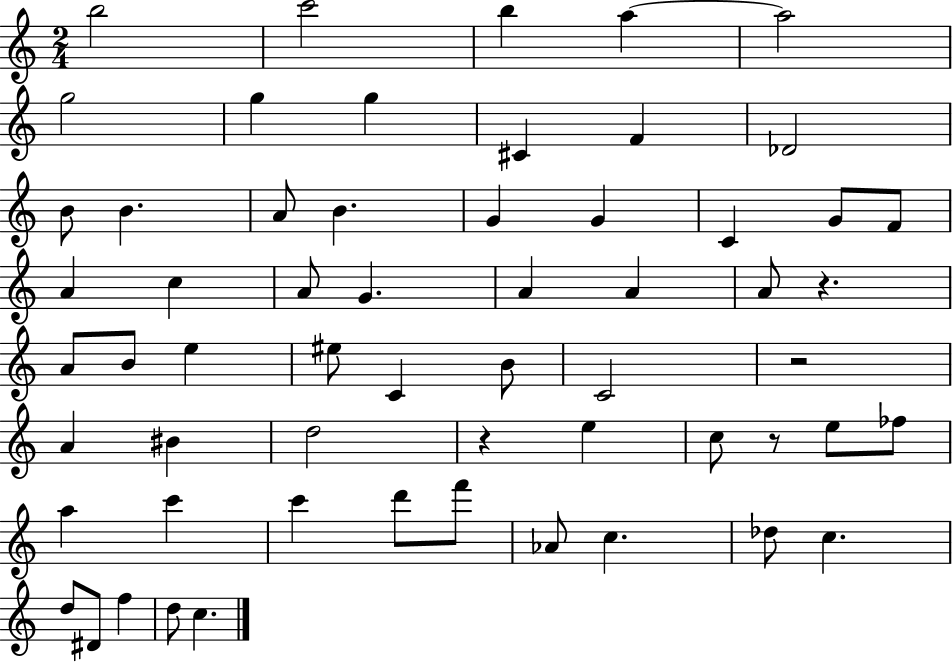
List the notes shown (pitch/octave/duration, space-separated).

B5/h C6/h B5/q A5/q A5/h G5/h G5/q G5/q C#4/q F4/q Db4/h B4/e B4/q. A4/e B4/q. G4/q G4/q C4/q G4/e F4/e A4/q C5/q A4/e G4/q. A4/q A4/q A4/e R/q. A4/e B4/e E5/q E#5/e C4/q B4/e C4/h R/h A4/q B#4/q D5/h R/q E5/q C5/e R/e E5/e Fb5/e A5/q C6/q C6/q D6/e F6/e Ab4/e C5/q. Db5/e C5/q. D5/e D#4/e F5/q D5/e C5/q.